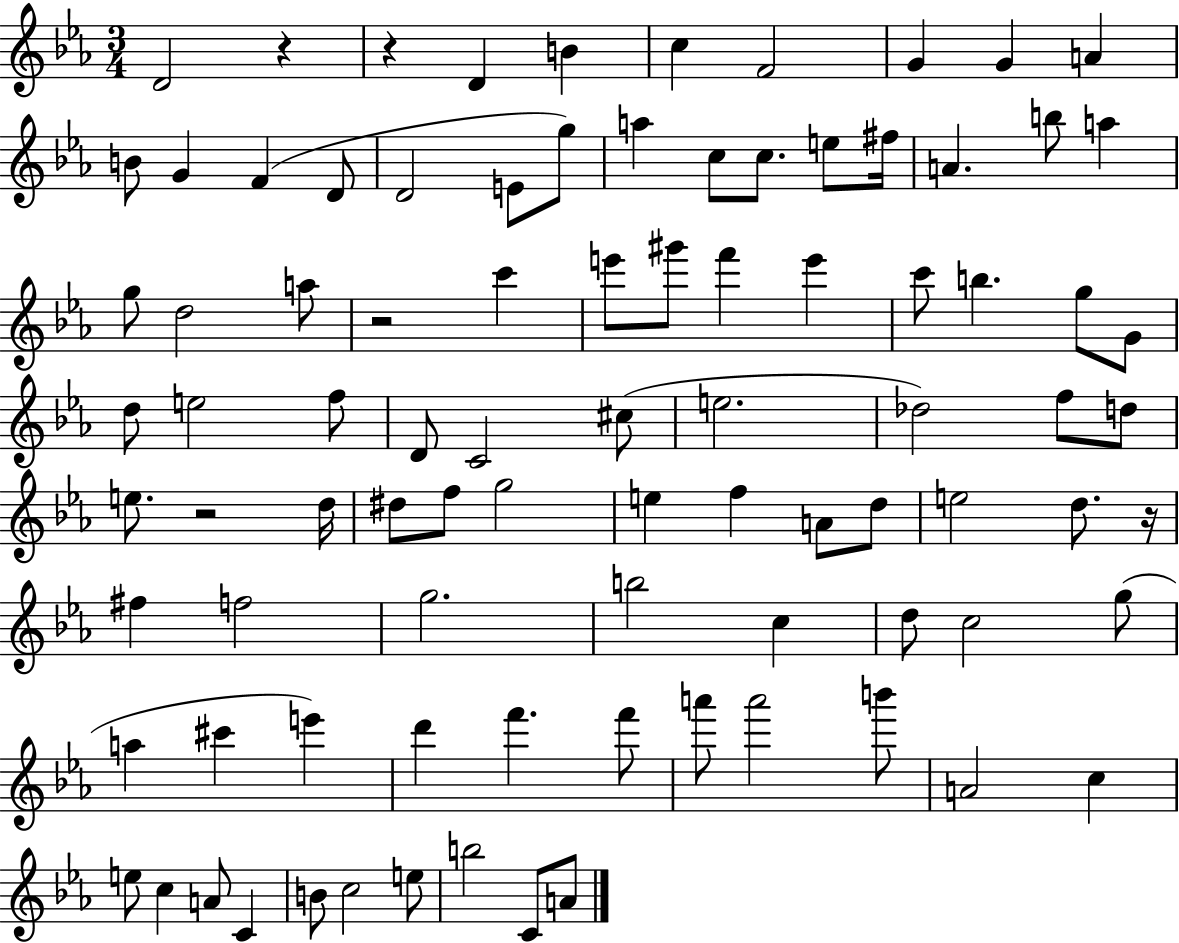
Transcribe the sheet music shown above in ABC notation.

X:1
T:
M:3/4
L:1/8
K:Eb
D4 z2 | z2 D2 =B2 | c2 F4 | G2 G2 =A2 |
=B G2 (F2 D | D4 =E g) | =a2 c c3/2 =e ^f/2 | =A3 =b =a2 |
g d4 =a | z4 c'2 | =e' ^g' f'2 =e'2 | c' =b3 g G |
d =e4 f | D C4 (^c | =e6 | _d4) f =d |
=e3/2 z4 d/2 | ^d f g4 | =e2 f2 =A d | =e4 d3/2 z/2 |
^f2 =f4 | g6 | =b4 c2 | d c4 (g |
=a2 ^c'2 =e'2) | d'2 f'3 f' | =a' =a'4 =b' | =A4 c2 |
=e c2 =A C2 | =B c4 =e | =b4 C =A |]